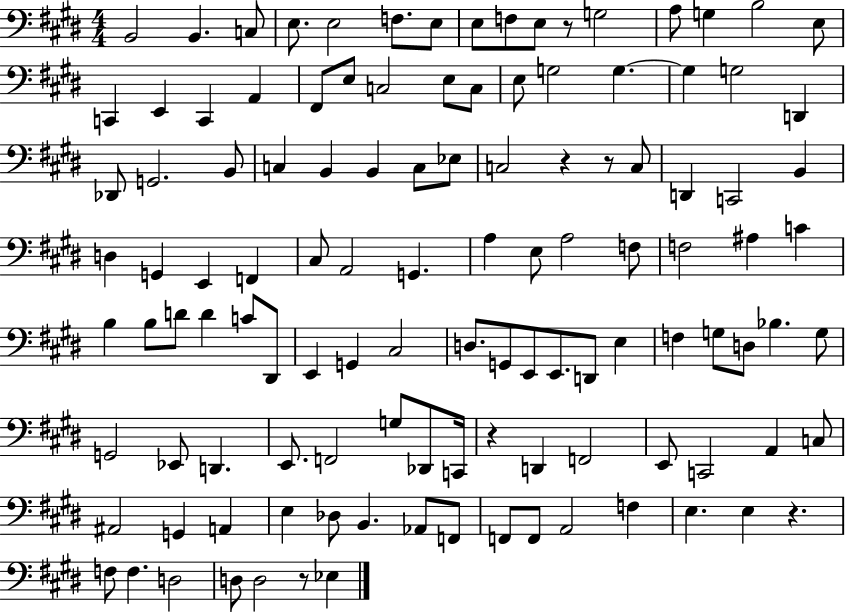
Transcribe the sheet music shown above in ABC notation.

X:1
T:
M:4/4
L:1/8
K:E clef=bass
B,,4 B,,3 =C, | E,3/2 E,4 =F,3/2 E, | E, =F, E, z =G,4 | A, =G,2 B,4 E, |
=C,,2 E,,2 =C,,2 A,,2 | F,, E, =C,4 E, =C, | E, =G,4 =G,3- | =G,2 =G,4 =D,,2 |
_D,, =G,,6 B,, | =C,2 B,,2 B,,2 =C, _E, | =C,4 z2 z =C, | =D,,2 =C,,4 B,,2 |
=D,2 =G,,2 E,,2 =F,,2 | C, A,,4 =G,,3 | A,2 E, A,4 =F, | =F,4 ^A,2 =C2 |
B,2 B, =D =D2 =C ^D,, | E,,2 =G,,2 C,4 | =D,3/2 =G,, E,, E,,3/2 =D,, E,2 | =F,2 =G, =D, _B,3 =G, |
=G,,4 _E,, =D,,3 | E,,3/2 =F,,4 =G, _D,, =C,,/2 | z2 =D,,2 =F,,4 | E,, =C,,4 A,,2 =C, |
^A,,4 =G,,2 =A,,2 | E,2 _D, B,,3 _A,, =F,, | =F,, =F,, A,,4 =F,2 | E,3 E,2 z3 |
=F, =F,3 =D,4 | =D, =D,4 z _E,2 |]